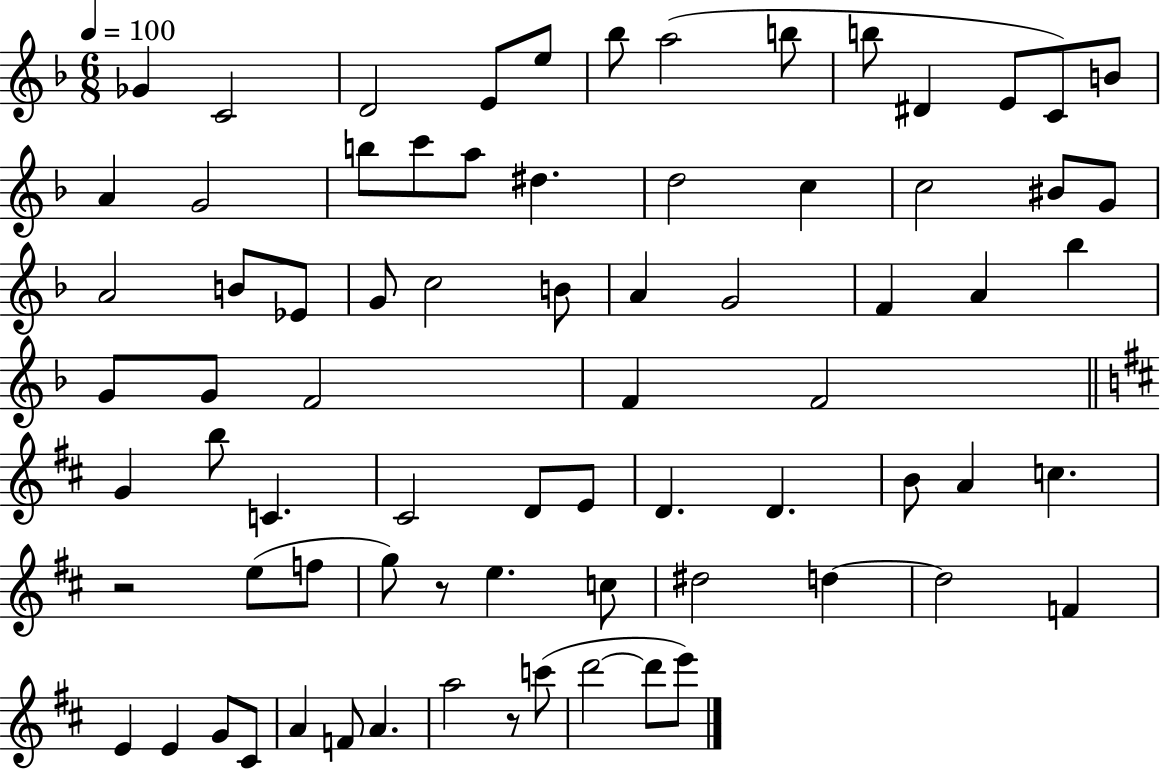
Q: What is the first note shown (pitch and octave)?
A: Gb4